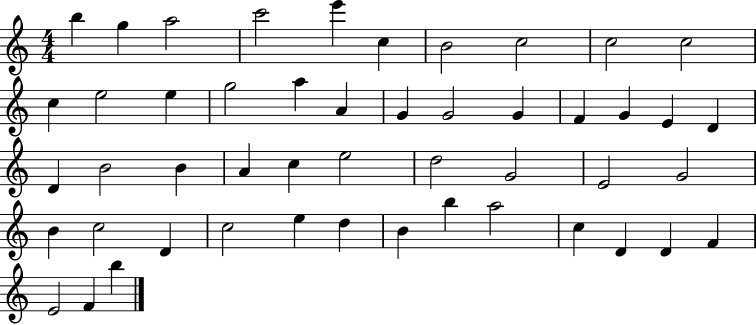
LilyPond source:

{
  \clef treble
  \numericTimeSignature
  \time 4/4
  \key c \major
  b''4 g''4 a''2 | c'''2 e'''4 c''4 | b'2 c''2 | c''2 c''2 | \break c''4 e''2 e''4 | g''2 a''4 a'4 | g'4 g'2 g'4 | f'4 g'4 e'4 d'4 | \break d'4 b'2 b'4 | a'4 c''4 e''2 | d''2 g'2 | e'2 g'2 | \break b'4 c''2 d'4 | c''2 e''4 d''4 | b'4 b''4 a''2 | c''4 d'4 d'4 f'4 | \break e'2 f'4 b''4 | \bar "|."
}